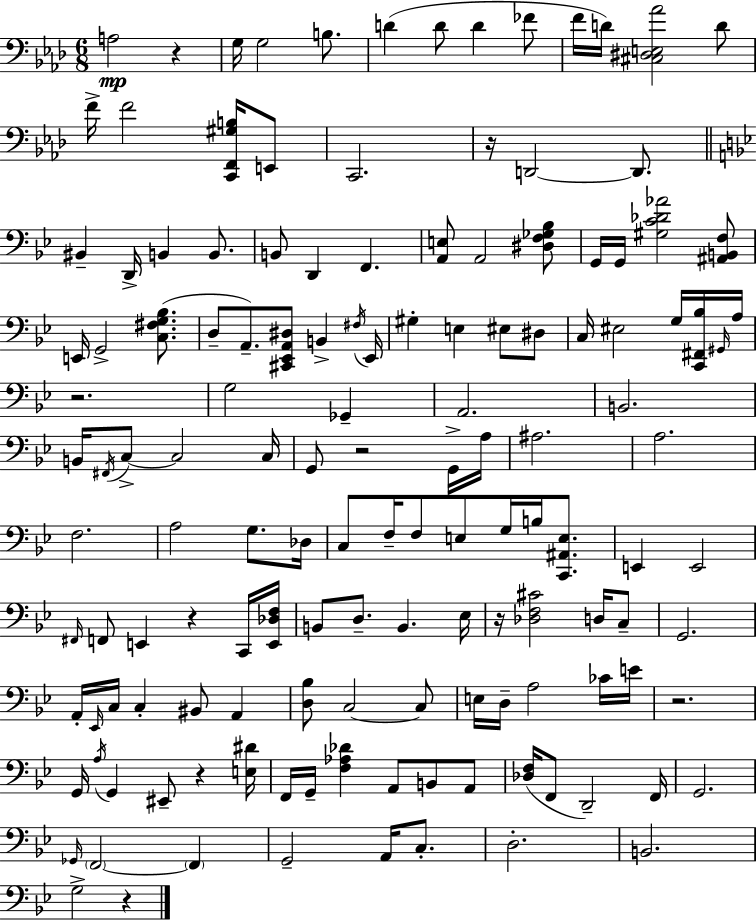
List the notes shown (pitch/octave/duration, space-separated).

A3/h R/q G3/s G3/h B3/e. D4/q D4/e D4/q Fb4/e F4/s D4/s [C#3,D#3,E3,Ab4]/h D4/e F4/s F4/h [C2,F2,G#3,B3]/s E2/e C2/h. R/s D2/h D2/e. B#2/q D2/s B2/q B2/e. B2/e D2/q F2/q. [A2,E3]/e A2/h [D#3,F3,Gb3,Bb3]/e G2/s G2/s [G#3,C4,Db4,Ab4]/h [A#2,B2,F3]/e E2/s G2/h [C3,F#3,G3,Bb3]/e. D3/e A2/e. [C#2,Eb2,A2,D#3]/e B2/q {F#3/s} Eb2/s G#3/q E3/q E#3/e D#3/e C3/s E#3/h G3/s [C2,F#2,Bb3]/s {G#2/s} A3/s R/h. G3/h Gb2/q A2/h. B2/h. B2/s {F#2/s} C3/e C3/h C3/s G2/e R/h G2/s A3/s A#3/h. A3/h. F3/h. A3/h G3/e. Db3/s C3/e F3/s F3/e E3/e G3/s B3/s [C2,A#2,E3]/e. E2/q E2/h {F#2/s} F2/e E2/q R/q C2/s [E2,Db3,F3]/s B2/e D3/e. B2/q. Eb3/s R/s [Db3,F3,C#4]/h D3/s C3/e G2/h. A2/s {Eb2/s} C3/s C3/q B#2/e A2/q [D3,Bb3]/e C3/h C3/e E3/s D3/s A3/h Cb4/s E4/s R/h. G2/s {A3/s} G2/q E#2/e R/q [E3,D#4]/s F2/s G2/s [F3,Ab3,Db4]/q A2/e B2/e A2/e [Db3,F3]/s F2/e D2/h F2/s G2/h. {Gb2/s} F2/h F2/q G2/h A2/s C3/e. D3/h. B2/h. G3/h R/q